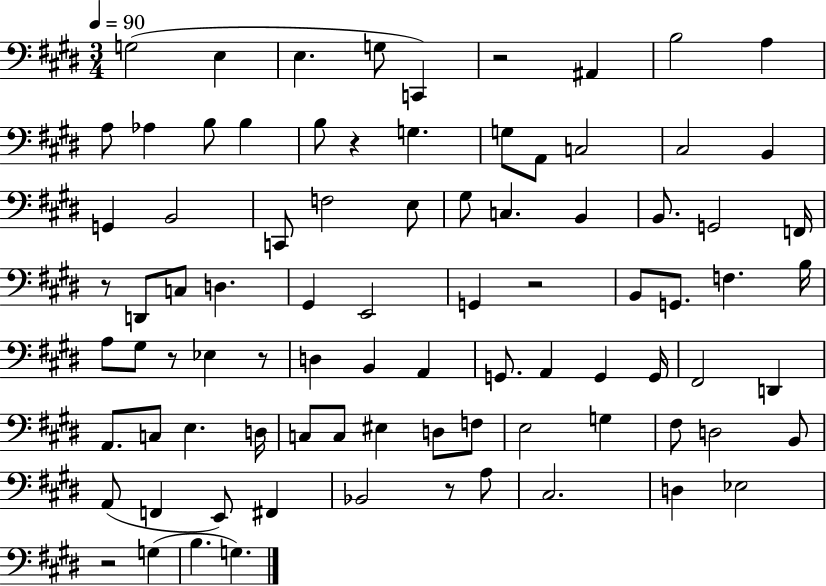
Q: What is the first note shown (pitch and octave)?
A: G3